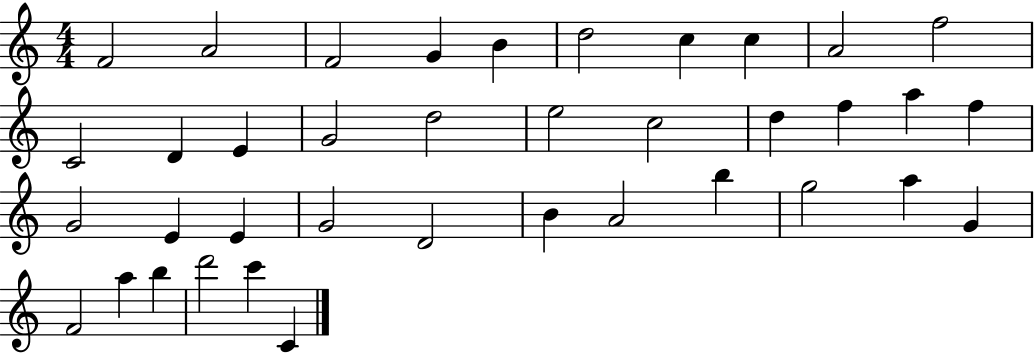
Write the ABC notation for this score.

X:1
T:
M:4/4
L:1/8
K:C
F4 A4 | F4 G2 B2 | d4 c2 c2 | A4 f4 |
C4 D2 E2 | G4 d4 | e4 c4 | d2 f2 a2 f2 |
G4 E2 E2 | G4 D4 | B2 A4 b2 | g4 a2 G2 |
F4 a2 b2 | d'4 c'2 C2 |]